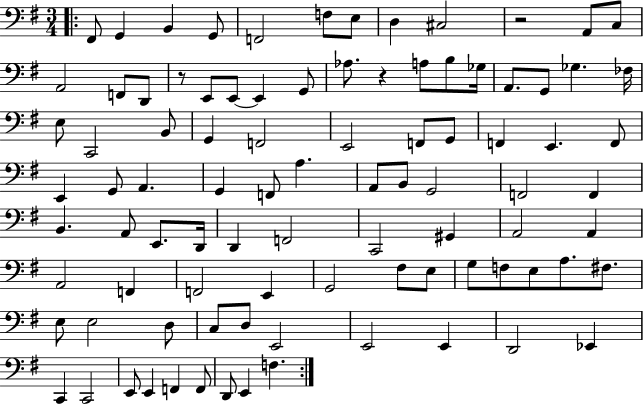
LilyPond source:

{
  \clef bass
  \numericTimeSignature
  \time 3/4
  \key g \major
  \repeat volta 2 { \bar ".|:" fis,8 g,4 b,4 g,8 | f,2 f8 e8 | d4 cis2 | r2 a,8 c8 | \break a,2 f,8 d,8 | r8 e,8 e,8~ e,4 g,8 | aes8. r4 a8 b8 ges16 | a,8. g,8 ges4. fes16 | \break e8 c,2 b,8 | g,4 f,2 | e,2 f,8 g,8 | f,4 e,4. f,8 | \break e,4 g,8 a,4. | g,4 f,8 a4. | a,8 b,8 g,2 | f,2 f,4 | \break b,4. a,8 e,8. d,16 | d,4 f,2 | c,2 gis,4 | a,2 a,4 | \break a,2 f,4 | f,2 e,4 | g,2 fis8 e8 | g8 f8 e8 a8. fis8. | \break e8 e2 d8 | c8 d8 e,2 | e,2 e,4 | d,2 ees,4 | \break c,4 c,2 | e,8 e,4 f,4 f,8 | d,8 e,4 f4. | }
}